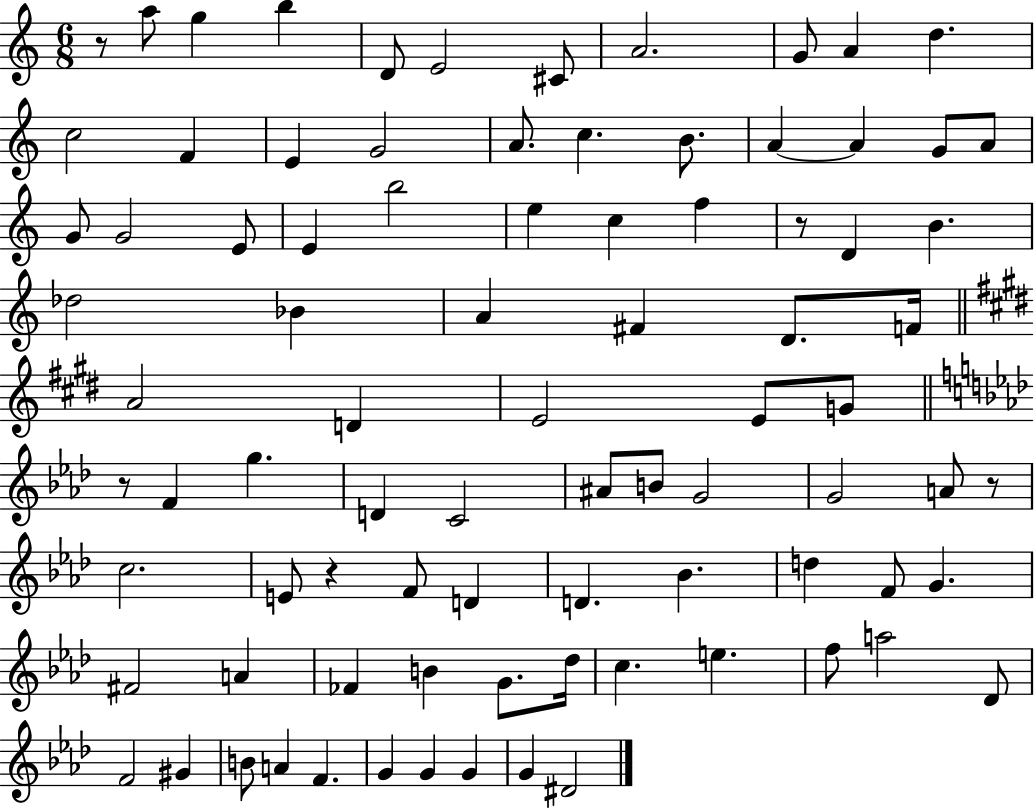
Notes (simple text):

R/e A5/e G5/q B5/q D4/e E4/h C#4/e A4/h. G4/e A4/q D5/q. C5/h F4/q E4/q G4/h A4/e. C5/q. B4/e. A4/q A4/q G4/e A4/e G4/e G4/h E4/e E4/q B5/h E5/q C5/q F5/q R/e D4/q B4/q. Db5/h Bb4/q A4/q F#4/q D4/e. F4/s A4/h D4/q E4/h E4/e G4/e R/e F4/q G5/q. D4/q C4/h A#4/e B4/e G4/h G4/h A4/e R/e C5/h. E4/e R/q F4/e D4/q D4/q. Bb4/q. D5/q F4/e G4/q. F#4/h A4/q Fb4/q B4/q G4/e. Db5/s C5/q. E5/q. F5/e A5/h Db4/e F4/h G#4/q B4/e A4/q F4/q. G4/q G4/q G4/q G4/q D#4/h